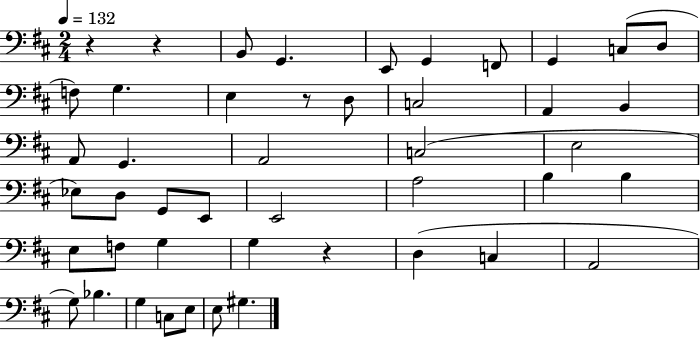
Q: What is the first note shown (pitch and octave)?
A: B2